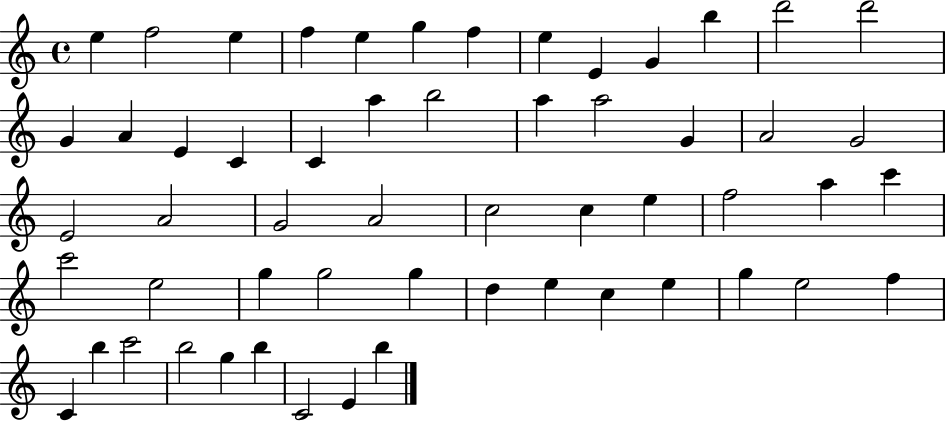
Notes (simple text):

E5/q F5/h E5/q F5/q E5/q G5/q F5/q E5/q E4/q G4/q B5/q D6/h D6/h G4/q A4/q E4/q C4/q C4/q A5/q B5/h A5/q A5/h G4/q A4/h G4/h E4/h A4/h G4/h A4/h C5/h C5/q E5/q F5/h A5/q C6/q C6/h E5/h G5/q G5/h G5/q D5/q E5/q C5/q E5/q G5/q E5/h F5/q C4/q B5/q C6/h B5/h G5/q B5/q C4/h E4/q B5/q